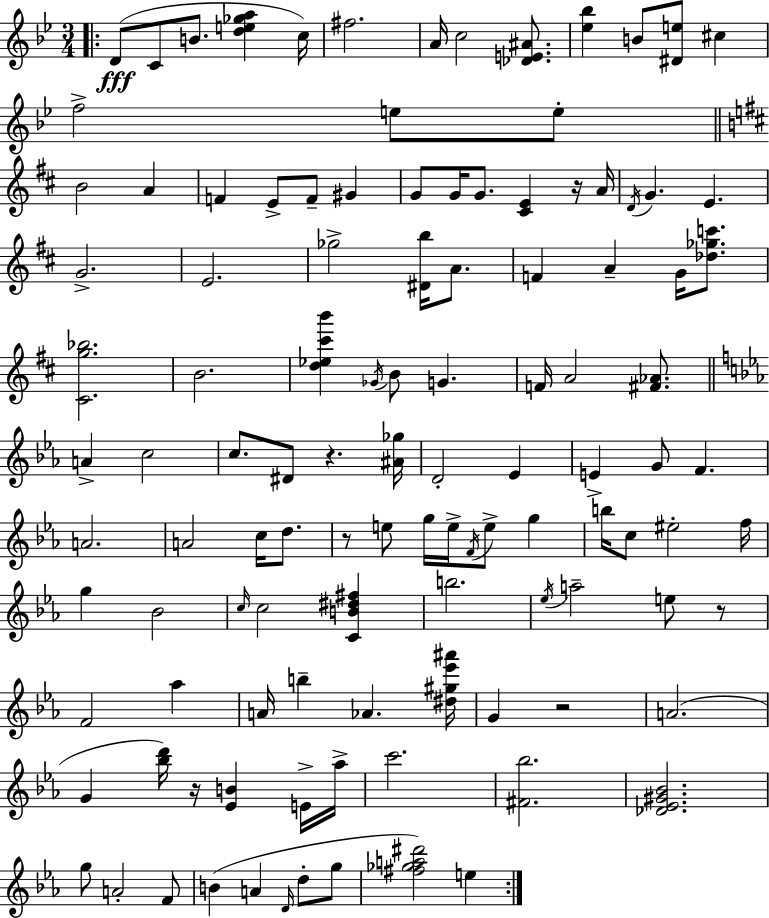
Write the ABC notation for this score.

X:1
T:
M:3/4
L:1/8
K:Bb
|: (!fff!D C =B3/2 [d=e_ga]2 c/2) | ^f6 | A/2 c4 [_D=E^A]3/2 | [eb]2 =B [^D=e] ^c2 |
!accent!f4 =e .=e ||
K:Bm
B4 A2 | =F2 !accent!E !tenuto!=F ^G2 | G G/2 G3/2 [CE]2 z/2 A/2 | {/D/2} G3 E3 |
!accent!G6 | E6 | !accent!_g4 [^Db]/2 A3/2 | =F2 !tenuto!A2 G/2 [_d_g=c']3/2 |
[Cg_b]6 | B6 | [d_ec'b']2 {/_G/2} B =G3 | =F/2 A4 [^F_A]3/2 ||
K:Eb
!accent!=A2 c4 | c3/2 ^D z3 [^A_g]/2 | .D4 E2 | !accent!=E2 G F3 |
=A6 | =A4 c/2 d3/2 | z =e g/2 !accent!=e/2 {/F/2} !accent!=e g2 | =b/2 c .^e4 f/2 |
g2 B4 | {c/2} c4 [C=B^d^f]2 | =b6 | {/e/2} !tenuto!=a4 =e z |
F4 a2 | =A/2 !tenuto!=b2 _A3 [^d^ge'^a']/2 | G2 z4 | (=A6 |
G2 [bd']/2) z/2 [E=B]2 !accent!=E/2 !accent!a/2 | c'6 | [^Fb]6 | [_DE^GB]6 |
g .=A4 F | (=B2 =A2 {D/2} .d g | [^f_g=a^d']4) =e2 :|